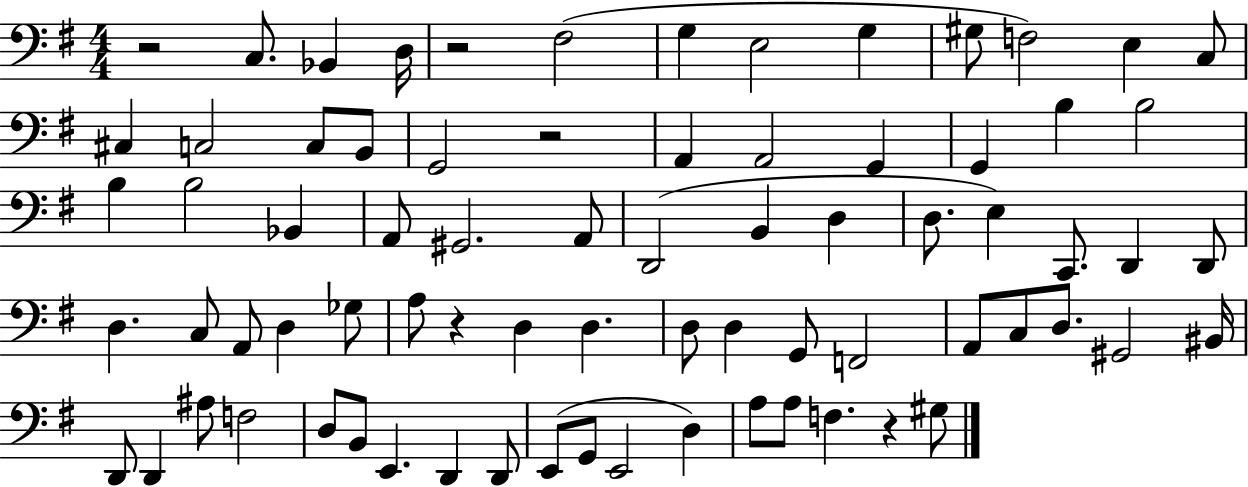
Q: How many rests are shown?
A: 5